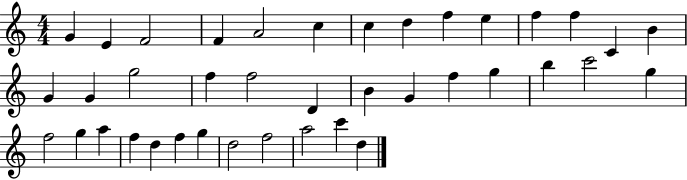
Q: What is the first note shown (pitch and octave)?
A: G4